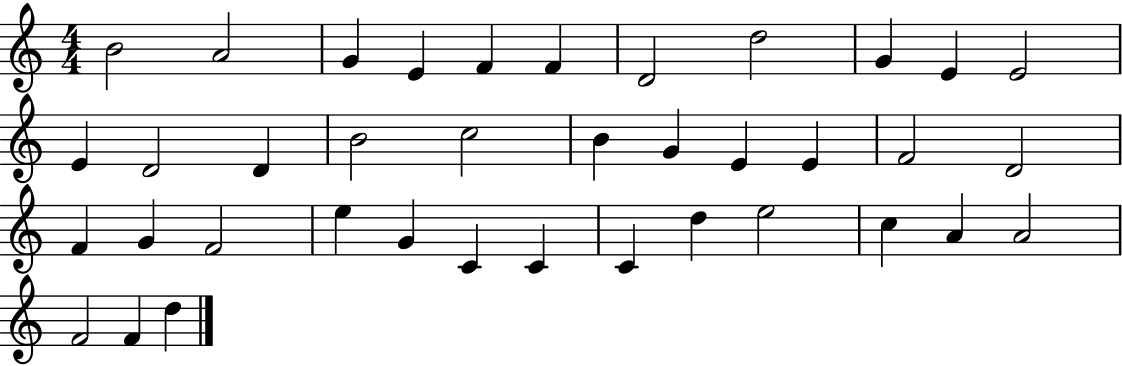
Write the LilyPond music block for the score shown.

{
  \clef treble
  \numericTimeSignature
  \time 4/4
  \key c \major
  b'2 a'2 | g'4 e'4 f'4 f'4 | d'2 d''2 | g'4 e'4 e'2 | \break e'4 d'2 d'4 | b'2 c''2 | b'4 g'4 e'4 e'4 | f'2 d'2 | \break f'4 g'4 f'2 | e''4 g'4 c'4 c'4 | c'4 d''4 e''2 | c''4 a'4 a'2 | \break f'2 f'4 d''4 | \bar "|."
}